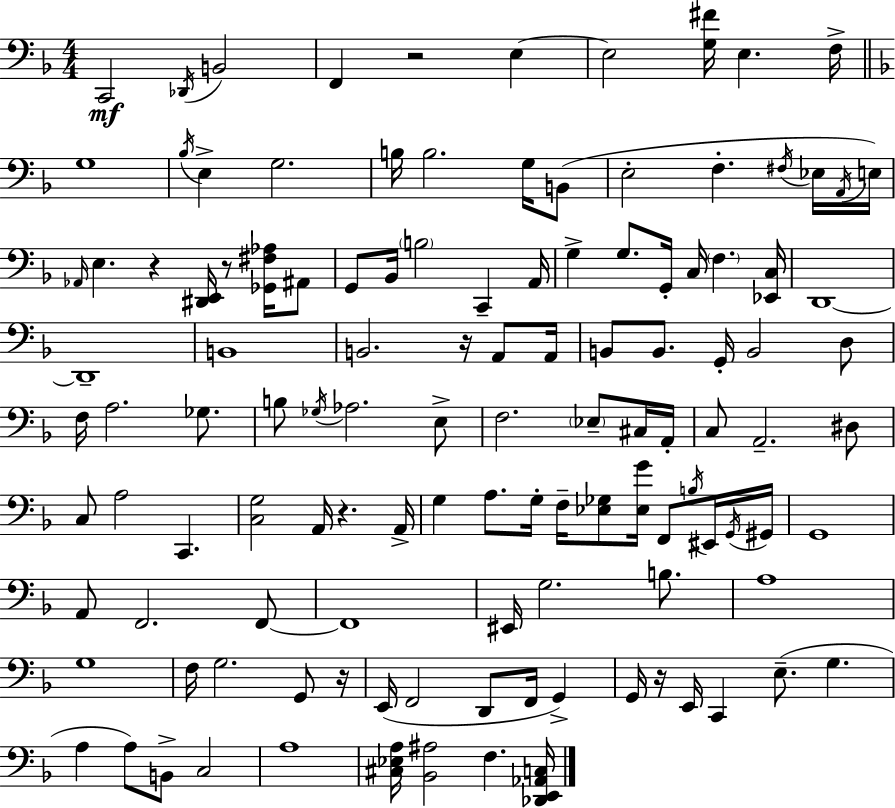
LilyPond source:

{
  \clef bass
  \numericTimeSignature
  \time 4/4
  \key d \minor
  c,2\mf \acciaccatura { des,16 } b,2 | f,4 r2 e4~ | e2 <g fis'>16 e4. f16-> | \bar "||" \break \key d \minor g1 | \acciaccatura { bes16 } e4-> g2. | b16 b2. g16 b,8( | e2-. f4.-. \acciaccatura { fis16 } ees16 \acciaccatura { a,16 }) e16 | \break \grace { aes,16 } e4. r4 <dis, e,>16 r8 <ges, fis aes>16 ais,8 | g,8 bes,16 \parenthesize b2 c,4-- a,16 | g4-> g8. g,16-. c16 \parenthesize f4. <ees, c>16 | d,1~ | \break d,1-- | b,1 | b,2. r16 a,8 a,16 | b,8 b,8. g,16-. b,2 d8 | \break f16 a2. ges8. | b8 \acciaccatura { ges16 } aes2. e8-> | f2. \parenthesize ees8-- cis16 a,16-. | c8 a,2.-- dis8 | \break c8 a2 c,4. | <c g>2 a,16 r4. a,16-> | g4 a8. g16-. f16-- <ees ges>8 <ees g'>16 f,8 \acciaccatura { b16 } eis,16 \acciaccatura { g,16 } gis,16 | g,1 | \break a,8 f,2. f,8~ | f,1 | eis,16 g2. b8. | a1 | \break g1 | f16 g2. g,8 r16 | e,16( f,2 d,8 f,16 g,4->) | g,16 r16 e,16 c,4 e8.--( g4. | \break a4 a8) b,8-> c2 | a1 | <cis ees a>16 <bes, ais>2 f4. <des, e, aes, c>16 | \bar "|."
}